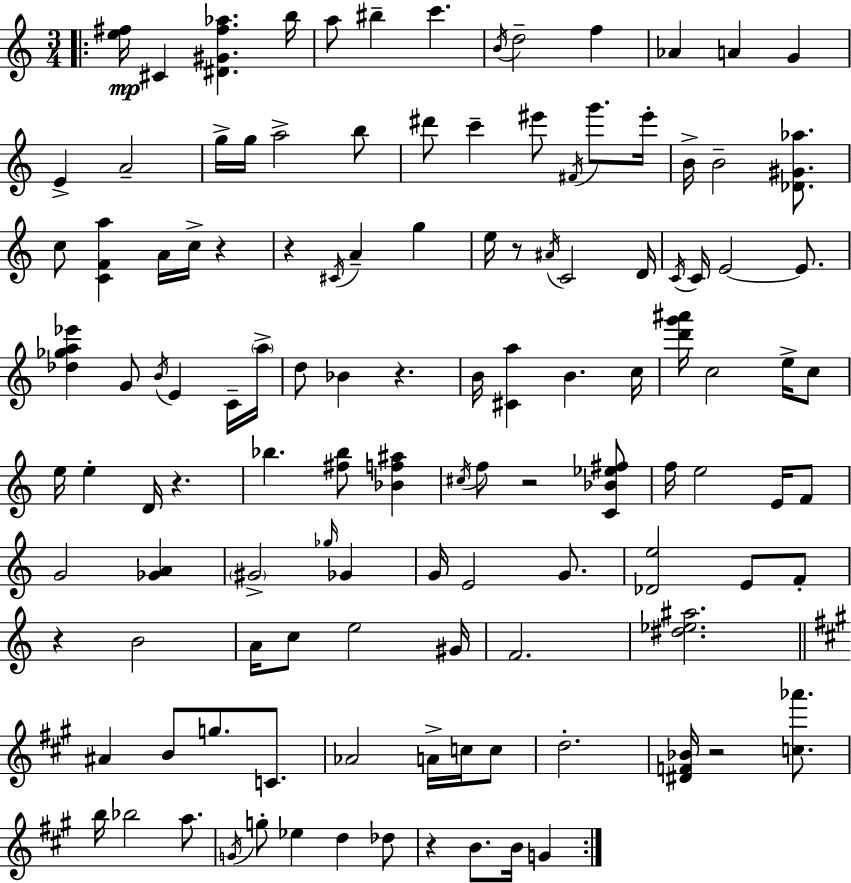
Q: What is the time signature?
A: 3/4